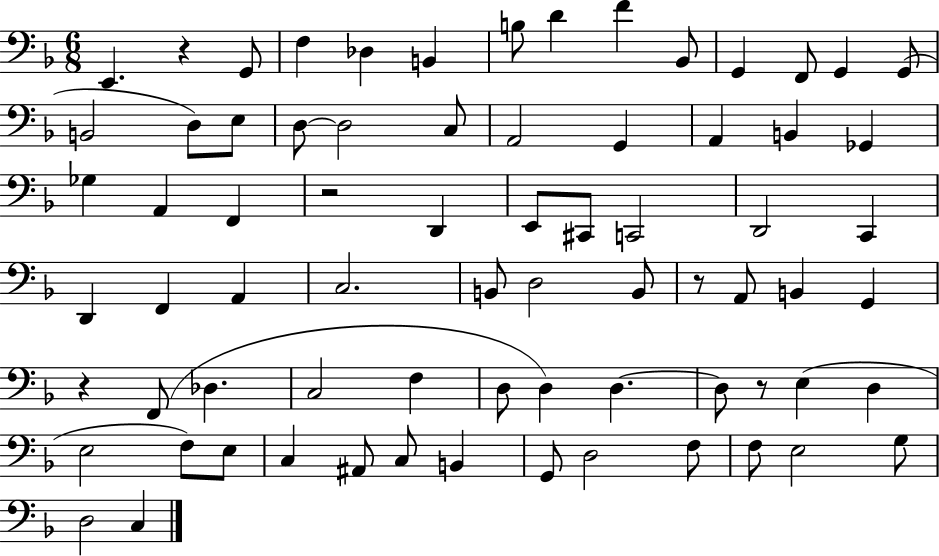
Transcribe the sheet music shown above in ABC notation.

X:1
T:
M:6/8
L:1/8
K:F clef=bass
E,,3 z2 G,, | F,2 _D,2 =B,,2 | =B, D2 F2 _B,, | G,,2 F,, G,,2 (G,, |
=B,,4 D,) E, | D,- D,4 C, | A,,4 G,,2 | A,,2 =B,,2 _G,,2 |
_G,2 A,,2 F,,2 | z4 D,,2 | E,, ^C,, =C,,4 | D,,4 C,,2 |
D,,2 F,,2 A,,2 | C,6 | =B,, D,4 =B,, | z A,, =B,,2 G,,2 |
z2 (F,, _D,3 | C,4 F,2 | D, D,2) D,3- | D, z (E,2 D,2 |
E,4 F,) E, | C,2 ^A,, C, =B,,2 | G,, D,4 F, | F, E,4 G, |
D,4 C,2 |]